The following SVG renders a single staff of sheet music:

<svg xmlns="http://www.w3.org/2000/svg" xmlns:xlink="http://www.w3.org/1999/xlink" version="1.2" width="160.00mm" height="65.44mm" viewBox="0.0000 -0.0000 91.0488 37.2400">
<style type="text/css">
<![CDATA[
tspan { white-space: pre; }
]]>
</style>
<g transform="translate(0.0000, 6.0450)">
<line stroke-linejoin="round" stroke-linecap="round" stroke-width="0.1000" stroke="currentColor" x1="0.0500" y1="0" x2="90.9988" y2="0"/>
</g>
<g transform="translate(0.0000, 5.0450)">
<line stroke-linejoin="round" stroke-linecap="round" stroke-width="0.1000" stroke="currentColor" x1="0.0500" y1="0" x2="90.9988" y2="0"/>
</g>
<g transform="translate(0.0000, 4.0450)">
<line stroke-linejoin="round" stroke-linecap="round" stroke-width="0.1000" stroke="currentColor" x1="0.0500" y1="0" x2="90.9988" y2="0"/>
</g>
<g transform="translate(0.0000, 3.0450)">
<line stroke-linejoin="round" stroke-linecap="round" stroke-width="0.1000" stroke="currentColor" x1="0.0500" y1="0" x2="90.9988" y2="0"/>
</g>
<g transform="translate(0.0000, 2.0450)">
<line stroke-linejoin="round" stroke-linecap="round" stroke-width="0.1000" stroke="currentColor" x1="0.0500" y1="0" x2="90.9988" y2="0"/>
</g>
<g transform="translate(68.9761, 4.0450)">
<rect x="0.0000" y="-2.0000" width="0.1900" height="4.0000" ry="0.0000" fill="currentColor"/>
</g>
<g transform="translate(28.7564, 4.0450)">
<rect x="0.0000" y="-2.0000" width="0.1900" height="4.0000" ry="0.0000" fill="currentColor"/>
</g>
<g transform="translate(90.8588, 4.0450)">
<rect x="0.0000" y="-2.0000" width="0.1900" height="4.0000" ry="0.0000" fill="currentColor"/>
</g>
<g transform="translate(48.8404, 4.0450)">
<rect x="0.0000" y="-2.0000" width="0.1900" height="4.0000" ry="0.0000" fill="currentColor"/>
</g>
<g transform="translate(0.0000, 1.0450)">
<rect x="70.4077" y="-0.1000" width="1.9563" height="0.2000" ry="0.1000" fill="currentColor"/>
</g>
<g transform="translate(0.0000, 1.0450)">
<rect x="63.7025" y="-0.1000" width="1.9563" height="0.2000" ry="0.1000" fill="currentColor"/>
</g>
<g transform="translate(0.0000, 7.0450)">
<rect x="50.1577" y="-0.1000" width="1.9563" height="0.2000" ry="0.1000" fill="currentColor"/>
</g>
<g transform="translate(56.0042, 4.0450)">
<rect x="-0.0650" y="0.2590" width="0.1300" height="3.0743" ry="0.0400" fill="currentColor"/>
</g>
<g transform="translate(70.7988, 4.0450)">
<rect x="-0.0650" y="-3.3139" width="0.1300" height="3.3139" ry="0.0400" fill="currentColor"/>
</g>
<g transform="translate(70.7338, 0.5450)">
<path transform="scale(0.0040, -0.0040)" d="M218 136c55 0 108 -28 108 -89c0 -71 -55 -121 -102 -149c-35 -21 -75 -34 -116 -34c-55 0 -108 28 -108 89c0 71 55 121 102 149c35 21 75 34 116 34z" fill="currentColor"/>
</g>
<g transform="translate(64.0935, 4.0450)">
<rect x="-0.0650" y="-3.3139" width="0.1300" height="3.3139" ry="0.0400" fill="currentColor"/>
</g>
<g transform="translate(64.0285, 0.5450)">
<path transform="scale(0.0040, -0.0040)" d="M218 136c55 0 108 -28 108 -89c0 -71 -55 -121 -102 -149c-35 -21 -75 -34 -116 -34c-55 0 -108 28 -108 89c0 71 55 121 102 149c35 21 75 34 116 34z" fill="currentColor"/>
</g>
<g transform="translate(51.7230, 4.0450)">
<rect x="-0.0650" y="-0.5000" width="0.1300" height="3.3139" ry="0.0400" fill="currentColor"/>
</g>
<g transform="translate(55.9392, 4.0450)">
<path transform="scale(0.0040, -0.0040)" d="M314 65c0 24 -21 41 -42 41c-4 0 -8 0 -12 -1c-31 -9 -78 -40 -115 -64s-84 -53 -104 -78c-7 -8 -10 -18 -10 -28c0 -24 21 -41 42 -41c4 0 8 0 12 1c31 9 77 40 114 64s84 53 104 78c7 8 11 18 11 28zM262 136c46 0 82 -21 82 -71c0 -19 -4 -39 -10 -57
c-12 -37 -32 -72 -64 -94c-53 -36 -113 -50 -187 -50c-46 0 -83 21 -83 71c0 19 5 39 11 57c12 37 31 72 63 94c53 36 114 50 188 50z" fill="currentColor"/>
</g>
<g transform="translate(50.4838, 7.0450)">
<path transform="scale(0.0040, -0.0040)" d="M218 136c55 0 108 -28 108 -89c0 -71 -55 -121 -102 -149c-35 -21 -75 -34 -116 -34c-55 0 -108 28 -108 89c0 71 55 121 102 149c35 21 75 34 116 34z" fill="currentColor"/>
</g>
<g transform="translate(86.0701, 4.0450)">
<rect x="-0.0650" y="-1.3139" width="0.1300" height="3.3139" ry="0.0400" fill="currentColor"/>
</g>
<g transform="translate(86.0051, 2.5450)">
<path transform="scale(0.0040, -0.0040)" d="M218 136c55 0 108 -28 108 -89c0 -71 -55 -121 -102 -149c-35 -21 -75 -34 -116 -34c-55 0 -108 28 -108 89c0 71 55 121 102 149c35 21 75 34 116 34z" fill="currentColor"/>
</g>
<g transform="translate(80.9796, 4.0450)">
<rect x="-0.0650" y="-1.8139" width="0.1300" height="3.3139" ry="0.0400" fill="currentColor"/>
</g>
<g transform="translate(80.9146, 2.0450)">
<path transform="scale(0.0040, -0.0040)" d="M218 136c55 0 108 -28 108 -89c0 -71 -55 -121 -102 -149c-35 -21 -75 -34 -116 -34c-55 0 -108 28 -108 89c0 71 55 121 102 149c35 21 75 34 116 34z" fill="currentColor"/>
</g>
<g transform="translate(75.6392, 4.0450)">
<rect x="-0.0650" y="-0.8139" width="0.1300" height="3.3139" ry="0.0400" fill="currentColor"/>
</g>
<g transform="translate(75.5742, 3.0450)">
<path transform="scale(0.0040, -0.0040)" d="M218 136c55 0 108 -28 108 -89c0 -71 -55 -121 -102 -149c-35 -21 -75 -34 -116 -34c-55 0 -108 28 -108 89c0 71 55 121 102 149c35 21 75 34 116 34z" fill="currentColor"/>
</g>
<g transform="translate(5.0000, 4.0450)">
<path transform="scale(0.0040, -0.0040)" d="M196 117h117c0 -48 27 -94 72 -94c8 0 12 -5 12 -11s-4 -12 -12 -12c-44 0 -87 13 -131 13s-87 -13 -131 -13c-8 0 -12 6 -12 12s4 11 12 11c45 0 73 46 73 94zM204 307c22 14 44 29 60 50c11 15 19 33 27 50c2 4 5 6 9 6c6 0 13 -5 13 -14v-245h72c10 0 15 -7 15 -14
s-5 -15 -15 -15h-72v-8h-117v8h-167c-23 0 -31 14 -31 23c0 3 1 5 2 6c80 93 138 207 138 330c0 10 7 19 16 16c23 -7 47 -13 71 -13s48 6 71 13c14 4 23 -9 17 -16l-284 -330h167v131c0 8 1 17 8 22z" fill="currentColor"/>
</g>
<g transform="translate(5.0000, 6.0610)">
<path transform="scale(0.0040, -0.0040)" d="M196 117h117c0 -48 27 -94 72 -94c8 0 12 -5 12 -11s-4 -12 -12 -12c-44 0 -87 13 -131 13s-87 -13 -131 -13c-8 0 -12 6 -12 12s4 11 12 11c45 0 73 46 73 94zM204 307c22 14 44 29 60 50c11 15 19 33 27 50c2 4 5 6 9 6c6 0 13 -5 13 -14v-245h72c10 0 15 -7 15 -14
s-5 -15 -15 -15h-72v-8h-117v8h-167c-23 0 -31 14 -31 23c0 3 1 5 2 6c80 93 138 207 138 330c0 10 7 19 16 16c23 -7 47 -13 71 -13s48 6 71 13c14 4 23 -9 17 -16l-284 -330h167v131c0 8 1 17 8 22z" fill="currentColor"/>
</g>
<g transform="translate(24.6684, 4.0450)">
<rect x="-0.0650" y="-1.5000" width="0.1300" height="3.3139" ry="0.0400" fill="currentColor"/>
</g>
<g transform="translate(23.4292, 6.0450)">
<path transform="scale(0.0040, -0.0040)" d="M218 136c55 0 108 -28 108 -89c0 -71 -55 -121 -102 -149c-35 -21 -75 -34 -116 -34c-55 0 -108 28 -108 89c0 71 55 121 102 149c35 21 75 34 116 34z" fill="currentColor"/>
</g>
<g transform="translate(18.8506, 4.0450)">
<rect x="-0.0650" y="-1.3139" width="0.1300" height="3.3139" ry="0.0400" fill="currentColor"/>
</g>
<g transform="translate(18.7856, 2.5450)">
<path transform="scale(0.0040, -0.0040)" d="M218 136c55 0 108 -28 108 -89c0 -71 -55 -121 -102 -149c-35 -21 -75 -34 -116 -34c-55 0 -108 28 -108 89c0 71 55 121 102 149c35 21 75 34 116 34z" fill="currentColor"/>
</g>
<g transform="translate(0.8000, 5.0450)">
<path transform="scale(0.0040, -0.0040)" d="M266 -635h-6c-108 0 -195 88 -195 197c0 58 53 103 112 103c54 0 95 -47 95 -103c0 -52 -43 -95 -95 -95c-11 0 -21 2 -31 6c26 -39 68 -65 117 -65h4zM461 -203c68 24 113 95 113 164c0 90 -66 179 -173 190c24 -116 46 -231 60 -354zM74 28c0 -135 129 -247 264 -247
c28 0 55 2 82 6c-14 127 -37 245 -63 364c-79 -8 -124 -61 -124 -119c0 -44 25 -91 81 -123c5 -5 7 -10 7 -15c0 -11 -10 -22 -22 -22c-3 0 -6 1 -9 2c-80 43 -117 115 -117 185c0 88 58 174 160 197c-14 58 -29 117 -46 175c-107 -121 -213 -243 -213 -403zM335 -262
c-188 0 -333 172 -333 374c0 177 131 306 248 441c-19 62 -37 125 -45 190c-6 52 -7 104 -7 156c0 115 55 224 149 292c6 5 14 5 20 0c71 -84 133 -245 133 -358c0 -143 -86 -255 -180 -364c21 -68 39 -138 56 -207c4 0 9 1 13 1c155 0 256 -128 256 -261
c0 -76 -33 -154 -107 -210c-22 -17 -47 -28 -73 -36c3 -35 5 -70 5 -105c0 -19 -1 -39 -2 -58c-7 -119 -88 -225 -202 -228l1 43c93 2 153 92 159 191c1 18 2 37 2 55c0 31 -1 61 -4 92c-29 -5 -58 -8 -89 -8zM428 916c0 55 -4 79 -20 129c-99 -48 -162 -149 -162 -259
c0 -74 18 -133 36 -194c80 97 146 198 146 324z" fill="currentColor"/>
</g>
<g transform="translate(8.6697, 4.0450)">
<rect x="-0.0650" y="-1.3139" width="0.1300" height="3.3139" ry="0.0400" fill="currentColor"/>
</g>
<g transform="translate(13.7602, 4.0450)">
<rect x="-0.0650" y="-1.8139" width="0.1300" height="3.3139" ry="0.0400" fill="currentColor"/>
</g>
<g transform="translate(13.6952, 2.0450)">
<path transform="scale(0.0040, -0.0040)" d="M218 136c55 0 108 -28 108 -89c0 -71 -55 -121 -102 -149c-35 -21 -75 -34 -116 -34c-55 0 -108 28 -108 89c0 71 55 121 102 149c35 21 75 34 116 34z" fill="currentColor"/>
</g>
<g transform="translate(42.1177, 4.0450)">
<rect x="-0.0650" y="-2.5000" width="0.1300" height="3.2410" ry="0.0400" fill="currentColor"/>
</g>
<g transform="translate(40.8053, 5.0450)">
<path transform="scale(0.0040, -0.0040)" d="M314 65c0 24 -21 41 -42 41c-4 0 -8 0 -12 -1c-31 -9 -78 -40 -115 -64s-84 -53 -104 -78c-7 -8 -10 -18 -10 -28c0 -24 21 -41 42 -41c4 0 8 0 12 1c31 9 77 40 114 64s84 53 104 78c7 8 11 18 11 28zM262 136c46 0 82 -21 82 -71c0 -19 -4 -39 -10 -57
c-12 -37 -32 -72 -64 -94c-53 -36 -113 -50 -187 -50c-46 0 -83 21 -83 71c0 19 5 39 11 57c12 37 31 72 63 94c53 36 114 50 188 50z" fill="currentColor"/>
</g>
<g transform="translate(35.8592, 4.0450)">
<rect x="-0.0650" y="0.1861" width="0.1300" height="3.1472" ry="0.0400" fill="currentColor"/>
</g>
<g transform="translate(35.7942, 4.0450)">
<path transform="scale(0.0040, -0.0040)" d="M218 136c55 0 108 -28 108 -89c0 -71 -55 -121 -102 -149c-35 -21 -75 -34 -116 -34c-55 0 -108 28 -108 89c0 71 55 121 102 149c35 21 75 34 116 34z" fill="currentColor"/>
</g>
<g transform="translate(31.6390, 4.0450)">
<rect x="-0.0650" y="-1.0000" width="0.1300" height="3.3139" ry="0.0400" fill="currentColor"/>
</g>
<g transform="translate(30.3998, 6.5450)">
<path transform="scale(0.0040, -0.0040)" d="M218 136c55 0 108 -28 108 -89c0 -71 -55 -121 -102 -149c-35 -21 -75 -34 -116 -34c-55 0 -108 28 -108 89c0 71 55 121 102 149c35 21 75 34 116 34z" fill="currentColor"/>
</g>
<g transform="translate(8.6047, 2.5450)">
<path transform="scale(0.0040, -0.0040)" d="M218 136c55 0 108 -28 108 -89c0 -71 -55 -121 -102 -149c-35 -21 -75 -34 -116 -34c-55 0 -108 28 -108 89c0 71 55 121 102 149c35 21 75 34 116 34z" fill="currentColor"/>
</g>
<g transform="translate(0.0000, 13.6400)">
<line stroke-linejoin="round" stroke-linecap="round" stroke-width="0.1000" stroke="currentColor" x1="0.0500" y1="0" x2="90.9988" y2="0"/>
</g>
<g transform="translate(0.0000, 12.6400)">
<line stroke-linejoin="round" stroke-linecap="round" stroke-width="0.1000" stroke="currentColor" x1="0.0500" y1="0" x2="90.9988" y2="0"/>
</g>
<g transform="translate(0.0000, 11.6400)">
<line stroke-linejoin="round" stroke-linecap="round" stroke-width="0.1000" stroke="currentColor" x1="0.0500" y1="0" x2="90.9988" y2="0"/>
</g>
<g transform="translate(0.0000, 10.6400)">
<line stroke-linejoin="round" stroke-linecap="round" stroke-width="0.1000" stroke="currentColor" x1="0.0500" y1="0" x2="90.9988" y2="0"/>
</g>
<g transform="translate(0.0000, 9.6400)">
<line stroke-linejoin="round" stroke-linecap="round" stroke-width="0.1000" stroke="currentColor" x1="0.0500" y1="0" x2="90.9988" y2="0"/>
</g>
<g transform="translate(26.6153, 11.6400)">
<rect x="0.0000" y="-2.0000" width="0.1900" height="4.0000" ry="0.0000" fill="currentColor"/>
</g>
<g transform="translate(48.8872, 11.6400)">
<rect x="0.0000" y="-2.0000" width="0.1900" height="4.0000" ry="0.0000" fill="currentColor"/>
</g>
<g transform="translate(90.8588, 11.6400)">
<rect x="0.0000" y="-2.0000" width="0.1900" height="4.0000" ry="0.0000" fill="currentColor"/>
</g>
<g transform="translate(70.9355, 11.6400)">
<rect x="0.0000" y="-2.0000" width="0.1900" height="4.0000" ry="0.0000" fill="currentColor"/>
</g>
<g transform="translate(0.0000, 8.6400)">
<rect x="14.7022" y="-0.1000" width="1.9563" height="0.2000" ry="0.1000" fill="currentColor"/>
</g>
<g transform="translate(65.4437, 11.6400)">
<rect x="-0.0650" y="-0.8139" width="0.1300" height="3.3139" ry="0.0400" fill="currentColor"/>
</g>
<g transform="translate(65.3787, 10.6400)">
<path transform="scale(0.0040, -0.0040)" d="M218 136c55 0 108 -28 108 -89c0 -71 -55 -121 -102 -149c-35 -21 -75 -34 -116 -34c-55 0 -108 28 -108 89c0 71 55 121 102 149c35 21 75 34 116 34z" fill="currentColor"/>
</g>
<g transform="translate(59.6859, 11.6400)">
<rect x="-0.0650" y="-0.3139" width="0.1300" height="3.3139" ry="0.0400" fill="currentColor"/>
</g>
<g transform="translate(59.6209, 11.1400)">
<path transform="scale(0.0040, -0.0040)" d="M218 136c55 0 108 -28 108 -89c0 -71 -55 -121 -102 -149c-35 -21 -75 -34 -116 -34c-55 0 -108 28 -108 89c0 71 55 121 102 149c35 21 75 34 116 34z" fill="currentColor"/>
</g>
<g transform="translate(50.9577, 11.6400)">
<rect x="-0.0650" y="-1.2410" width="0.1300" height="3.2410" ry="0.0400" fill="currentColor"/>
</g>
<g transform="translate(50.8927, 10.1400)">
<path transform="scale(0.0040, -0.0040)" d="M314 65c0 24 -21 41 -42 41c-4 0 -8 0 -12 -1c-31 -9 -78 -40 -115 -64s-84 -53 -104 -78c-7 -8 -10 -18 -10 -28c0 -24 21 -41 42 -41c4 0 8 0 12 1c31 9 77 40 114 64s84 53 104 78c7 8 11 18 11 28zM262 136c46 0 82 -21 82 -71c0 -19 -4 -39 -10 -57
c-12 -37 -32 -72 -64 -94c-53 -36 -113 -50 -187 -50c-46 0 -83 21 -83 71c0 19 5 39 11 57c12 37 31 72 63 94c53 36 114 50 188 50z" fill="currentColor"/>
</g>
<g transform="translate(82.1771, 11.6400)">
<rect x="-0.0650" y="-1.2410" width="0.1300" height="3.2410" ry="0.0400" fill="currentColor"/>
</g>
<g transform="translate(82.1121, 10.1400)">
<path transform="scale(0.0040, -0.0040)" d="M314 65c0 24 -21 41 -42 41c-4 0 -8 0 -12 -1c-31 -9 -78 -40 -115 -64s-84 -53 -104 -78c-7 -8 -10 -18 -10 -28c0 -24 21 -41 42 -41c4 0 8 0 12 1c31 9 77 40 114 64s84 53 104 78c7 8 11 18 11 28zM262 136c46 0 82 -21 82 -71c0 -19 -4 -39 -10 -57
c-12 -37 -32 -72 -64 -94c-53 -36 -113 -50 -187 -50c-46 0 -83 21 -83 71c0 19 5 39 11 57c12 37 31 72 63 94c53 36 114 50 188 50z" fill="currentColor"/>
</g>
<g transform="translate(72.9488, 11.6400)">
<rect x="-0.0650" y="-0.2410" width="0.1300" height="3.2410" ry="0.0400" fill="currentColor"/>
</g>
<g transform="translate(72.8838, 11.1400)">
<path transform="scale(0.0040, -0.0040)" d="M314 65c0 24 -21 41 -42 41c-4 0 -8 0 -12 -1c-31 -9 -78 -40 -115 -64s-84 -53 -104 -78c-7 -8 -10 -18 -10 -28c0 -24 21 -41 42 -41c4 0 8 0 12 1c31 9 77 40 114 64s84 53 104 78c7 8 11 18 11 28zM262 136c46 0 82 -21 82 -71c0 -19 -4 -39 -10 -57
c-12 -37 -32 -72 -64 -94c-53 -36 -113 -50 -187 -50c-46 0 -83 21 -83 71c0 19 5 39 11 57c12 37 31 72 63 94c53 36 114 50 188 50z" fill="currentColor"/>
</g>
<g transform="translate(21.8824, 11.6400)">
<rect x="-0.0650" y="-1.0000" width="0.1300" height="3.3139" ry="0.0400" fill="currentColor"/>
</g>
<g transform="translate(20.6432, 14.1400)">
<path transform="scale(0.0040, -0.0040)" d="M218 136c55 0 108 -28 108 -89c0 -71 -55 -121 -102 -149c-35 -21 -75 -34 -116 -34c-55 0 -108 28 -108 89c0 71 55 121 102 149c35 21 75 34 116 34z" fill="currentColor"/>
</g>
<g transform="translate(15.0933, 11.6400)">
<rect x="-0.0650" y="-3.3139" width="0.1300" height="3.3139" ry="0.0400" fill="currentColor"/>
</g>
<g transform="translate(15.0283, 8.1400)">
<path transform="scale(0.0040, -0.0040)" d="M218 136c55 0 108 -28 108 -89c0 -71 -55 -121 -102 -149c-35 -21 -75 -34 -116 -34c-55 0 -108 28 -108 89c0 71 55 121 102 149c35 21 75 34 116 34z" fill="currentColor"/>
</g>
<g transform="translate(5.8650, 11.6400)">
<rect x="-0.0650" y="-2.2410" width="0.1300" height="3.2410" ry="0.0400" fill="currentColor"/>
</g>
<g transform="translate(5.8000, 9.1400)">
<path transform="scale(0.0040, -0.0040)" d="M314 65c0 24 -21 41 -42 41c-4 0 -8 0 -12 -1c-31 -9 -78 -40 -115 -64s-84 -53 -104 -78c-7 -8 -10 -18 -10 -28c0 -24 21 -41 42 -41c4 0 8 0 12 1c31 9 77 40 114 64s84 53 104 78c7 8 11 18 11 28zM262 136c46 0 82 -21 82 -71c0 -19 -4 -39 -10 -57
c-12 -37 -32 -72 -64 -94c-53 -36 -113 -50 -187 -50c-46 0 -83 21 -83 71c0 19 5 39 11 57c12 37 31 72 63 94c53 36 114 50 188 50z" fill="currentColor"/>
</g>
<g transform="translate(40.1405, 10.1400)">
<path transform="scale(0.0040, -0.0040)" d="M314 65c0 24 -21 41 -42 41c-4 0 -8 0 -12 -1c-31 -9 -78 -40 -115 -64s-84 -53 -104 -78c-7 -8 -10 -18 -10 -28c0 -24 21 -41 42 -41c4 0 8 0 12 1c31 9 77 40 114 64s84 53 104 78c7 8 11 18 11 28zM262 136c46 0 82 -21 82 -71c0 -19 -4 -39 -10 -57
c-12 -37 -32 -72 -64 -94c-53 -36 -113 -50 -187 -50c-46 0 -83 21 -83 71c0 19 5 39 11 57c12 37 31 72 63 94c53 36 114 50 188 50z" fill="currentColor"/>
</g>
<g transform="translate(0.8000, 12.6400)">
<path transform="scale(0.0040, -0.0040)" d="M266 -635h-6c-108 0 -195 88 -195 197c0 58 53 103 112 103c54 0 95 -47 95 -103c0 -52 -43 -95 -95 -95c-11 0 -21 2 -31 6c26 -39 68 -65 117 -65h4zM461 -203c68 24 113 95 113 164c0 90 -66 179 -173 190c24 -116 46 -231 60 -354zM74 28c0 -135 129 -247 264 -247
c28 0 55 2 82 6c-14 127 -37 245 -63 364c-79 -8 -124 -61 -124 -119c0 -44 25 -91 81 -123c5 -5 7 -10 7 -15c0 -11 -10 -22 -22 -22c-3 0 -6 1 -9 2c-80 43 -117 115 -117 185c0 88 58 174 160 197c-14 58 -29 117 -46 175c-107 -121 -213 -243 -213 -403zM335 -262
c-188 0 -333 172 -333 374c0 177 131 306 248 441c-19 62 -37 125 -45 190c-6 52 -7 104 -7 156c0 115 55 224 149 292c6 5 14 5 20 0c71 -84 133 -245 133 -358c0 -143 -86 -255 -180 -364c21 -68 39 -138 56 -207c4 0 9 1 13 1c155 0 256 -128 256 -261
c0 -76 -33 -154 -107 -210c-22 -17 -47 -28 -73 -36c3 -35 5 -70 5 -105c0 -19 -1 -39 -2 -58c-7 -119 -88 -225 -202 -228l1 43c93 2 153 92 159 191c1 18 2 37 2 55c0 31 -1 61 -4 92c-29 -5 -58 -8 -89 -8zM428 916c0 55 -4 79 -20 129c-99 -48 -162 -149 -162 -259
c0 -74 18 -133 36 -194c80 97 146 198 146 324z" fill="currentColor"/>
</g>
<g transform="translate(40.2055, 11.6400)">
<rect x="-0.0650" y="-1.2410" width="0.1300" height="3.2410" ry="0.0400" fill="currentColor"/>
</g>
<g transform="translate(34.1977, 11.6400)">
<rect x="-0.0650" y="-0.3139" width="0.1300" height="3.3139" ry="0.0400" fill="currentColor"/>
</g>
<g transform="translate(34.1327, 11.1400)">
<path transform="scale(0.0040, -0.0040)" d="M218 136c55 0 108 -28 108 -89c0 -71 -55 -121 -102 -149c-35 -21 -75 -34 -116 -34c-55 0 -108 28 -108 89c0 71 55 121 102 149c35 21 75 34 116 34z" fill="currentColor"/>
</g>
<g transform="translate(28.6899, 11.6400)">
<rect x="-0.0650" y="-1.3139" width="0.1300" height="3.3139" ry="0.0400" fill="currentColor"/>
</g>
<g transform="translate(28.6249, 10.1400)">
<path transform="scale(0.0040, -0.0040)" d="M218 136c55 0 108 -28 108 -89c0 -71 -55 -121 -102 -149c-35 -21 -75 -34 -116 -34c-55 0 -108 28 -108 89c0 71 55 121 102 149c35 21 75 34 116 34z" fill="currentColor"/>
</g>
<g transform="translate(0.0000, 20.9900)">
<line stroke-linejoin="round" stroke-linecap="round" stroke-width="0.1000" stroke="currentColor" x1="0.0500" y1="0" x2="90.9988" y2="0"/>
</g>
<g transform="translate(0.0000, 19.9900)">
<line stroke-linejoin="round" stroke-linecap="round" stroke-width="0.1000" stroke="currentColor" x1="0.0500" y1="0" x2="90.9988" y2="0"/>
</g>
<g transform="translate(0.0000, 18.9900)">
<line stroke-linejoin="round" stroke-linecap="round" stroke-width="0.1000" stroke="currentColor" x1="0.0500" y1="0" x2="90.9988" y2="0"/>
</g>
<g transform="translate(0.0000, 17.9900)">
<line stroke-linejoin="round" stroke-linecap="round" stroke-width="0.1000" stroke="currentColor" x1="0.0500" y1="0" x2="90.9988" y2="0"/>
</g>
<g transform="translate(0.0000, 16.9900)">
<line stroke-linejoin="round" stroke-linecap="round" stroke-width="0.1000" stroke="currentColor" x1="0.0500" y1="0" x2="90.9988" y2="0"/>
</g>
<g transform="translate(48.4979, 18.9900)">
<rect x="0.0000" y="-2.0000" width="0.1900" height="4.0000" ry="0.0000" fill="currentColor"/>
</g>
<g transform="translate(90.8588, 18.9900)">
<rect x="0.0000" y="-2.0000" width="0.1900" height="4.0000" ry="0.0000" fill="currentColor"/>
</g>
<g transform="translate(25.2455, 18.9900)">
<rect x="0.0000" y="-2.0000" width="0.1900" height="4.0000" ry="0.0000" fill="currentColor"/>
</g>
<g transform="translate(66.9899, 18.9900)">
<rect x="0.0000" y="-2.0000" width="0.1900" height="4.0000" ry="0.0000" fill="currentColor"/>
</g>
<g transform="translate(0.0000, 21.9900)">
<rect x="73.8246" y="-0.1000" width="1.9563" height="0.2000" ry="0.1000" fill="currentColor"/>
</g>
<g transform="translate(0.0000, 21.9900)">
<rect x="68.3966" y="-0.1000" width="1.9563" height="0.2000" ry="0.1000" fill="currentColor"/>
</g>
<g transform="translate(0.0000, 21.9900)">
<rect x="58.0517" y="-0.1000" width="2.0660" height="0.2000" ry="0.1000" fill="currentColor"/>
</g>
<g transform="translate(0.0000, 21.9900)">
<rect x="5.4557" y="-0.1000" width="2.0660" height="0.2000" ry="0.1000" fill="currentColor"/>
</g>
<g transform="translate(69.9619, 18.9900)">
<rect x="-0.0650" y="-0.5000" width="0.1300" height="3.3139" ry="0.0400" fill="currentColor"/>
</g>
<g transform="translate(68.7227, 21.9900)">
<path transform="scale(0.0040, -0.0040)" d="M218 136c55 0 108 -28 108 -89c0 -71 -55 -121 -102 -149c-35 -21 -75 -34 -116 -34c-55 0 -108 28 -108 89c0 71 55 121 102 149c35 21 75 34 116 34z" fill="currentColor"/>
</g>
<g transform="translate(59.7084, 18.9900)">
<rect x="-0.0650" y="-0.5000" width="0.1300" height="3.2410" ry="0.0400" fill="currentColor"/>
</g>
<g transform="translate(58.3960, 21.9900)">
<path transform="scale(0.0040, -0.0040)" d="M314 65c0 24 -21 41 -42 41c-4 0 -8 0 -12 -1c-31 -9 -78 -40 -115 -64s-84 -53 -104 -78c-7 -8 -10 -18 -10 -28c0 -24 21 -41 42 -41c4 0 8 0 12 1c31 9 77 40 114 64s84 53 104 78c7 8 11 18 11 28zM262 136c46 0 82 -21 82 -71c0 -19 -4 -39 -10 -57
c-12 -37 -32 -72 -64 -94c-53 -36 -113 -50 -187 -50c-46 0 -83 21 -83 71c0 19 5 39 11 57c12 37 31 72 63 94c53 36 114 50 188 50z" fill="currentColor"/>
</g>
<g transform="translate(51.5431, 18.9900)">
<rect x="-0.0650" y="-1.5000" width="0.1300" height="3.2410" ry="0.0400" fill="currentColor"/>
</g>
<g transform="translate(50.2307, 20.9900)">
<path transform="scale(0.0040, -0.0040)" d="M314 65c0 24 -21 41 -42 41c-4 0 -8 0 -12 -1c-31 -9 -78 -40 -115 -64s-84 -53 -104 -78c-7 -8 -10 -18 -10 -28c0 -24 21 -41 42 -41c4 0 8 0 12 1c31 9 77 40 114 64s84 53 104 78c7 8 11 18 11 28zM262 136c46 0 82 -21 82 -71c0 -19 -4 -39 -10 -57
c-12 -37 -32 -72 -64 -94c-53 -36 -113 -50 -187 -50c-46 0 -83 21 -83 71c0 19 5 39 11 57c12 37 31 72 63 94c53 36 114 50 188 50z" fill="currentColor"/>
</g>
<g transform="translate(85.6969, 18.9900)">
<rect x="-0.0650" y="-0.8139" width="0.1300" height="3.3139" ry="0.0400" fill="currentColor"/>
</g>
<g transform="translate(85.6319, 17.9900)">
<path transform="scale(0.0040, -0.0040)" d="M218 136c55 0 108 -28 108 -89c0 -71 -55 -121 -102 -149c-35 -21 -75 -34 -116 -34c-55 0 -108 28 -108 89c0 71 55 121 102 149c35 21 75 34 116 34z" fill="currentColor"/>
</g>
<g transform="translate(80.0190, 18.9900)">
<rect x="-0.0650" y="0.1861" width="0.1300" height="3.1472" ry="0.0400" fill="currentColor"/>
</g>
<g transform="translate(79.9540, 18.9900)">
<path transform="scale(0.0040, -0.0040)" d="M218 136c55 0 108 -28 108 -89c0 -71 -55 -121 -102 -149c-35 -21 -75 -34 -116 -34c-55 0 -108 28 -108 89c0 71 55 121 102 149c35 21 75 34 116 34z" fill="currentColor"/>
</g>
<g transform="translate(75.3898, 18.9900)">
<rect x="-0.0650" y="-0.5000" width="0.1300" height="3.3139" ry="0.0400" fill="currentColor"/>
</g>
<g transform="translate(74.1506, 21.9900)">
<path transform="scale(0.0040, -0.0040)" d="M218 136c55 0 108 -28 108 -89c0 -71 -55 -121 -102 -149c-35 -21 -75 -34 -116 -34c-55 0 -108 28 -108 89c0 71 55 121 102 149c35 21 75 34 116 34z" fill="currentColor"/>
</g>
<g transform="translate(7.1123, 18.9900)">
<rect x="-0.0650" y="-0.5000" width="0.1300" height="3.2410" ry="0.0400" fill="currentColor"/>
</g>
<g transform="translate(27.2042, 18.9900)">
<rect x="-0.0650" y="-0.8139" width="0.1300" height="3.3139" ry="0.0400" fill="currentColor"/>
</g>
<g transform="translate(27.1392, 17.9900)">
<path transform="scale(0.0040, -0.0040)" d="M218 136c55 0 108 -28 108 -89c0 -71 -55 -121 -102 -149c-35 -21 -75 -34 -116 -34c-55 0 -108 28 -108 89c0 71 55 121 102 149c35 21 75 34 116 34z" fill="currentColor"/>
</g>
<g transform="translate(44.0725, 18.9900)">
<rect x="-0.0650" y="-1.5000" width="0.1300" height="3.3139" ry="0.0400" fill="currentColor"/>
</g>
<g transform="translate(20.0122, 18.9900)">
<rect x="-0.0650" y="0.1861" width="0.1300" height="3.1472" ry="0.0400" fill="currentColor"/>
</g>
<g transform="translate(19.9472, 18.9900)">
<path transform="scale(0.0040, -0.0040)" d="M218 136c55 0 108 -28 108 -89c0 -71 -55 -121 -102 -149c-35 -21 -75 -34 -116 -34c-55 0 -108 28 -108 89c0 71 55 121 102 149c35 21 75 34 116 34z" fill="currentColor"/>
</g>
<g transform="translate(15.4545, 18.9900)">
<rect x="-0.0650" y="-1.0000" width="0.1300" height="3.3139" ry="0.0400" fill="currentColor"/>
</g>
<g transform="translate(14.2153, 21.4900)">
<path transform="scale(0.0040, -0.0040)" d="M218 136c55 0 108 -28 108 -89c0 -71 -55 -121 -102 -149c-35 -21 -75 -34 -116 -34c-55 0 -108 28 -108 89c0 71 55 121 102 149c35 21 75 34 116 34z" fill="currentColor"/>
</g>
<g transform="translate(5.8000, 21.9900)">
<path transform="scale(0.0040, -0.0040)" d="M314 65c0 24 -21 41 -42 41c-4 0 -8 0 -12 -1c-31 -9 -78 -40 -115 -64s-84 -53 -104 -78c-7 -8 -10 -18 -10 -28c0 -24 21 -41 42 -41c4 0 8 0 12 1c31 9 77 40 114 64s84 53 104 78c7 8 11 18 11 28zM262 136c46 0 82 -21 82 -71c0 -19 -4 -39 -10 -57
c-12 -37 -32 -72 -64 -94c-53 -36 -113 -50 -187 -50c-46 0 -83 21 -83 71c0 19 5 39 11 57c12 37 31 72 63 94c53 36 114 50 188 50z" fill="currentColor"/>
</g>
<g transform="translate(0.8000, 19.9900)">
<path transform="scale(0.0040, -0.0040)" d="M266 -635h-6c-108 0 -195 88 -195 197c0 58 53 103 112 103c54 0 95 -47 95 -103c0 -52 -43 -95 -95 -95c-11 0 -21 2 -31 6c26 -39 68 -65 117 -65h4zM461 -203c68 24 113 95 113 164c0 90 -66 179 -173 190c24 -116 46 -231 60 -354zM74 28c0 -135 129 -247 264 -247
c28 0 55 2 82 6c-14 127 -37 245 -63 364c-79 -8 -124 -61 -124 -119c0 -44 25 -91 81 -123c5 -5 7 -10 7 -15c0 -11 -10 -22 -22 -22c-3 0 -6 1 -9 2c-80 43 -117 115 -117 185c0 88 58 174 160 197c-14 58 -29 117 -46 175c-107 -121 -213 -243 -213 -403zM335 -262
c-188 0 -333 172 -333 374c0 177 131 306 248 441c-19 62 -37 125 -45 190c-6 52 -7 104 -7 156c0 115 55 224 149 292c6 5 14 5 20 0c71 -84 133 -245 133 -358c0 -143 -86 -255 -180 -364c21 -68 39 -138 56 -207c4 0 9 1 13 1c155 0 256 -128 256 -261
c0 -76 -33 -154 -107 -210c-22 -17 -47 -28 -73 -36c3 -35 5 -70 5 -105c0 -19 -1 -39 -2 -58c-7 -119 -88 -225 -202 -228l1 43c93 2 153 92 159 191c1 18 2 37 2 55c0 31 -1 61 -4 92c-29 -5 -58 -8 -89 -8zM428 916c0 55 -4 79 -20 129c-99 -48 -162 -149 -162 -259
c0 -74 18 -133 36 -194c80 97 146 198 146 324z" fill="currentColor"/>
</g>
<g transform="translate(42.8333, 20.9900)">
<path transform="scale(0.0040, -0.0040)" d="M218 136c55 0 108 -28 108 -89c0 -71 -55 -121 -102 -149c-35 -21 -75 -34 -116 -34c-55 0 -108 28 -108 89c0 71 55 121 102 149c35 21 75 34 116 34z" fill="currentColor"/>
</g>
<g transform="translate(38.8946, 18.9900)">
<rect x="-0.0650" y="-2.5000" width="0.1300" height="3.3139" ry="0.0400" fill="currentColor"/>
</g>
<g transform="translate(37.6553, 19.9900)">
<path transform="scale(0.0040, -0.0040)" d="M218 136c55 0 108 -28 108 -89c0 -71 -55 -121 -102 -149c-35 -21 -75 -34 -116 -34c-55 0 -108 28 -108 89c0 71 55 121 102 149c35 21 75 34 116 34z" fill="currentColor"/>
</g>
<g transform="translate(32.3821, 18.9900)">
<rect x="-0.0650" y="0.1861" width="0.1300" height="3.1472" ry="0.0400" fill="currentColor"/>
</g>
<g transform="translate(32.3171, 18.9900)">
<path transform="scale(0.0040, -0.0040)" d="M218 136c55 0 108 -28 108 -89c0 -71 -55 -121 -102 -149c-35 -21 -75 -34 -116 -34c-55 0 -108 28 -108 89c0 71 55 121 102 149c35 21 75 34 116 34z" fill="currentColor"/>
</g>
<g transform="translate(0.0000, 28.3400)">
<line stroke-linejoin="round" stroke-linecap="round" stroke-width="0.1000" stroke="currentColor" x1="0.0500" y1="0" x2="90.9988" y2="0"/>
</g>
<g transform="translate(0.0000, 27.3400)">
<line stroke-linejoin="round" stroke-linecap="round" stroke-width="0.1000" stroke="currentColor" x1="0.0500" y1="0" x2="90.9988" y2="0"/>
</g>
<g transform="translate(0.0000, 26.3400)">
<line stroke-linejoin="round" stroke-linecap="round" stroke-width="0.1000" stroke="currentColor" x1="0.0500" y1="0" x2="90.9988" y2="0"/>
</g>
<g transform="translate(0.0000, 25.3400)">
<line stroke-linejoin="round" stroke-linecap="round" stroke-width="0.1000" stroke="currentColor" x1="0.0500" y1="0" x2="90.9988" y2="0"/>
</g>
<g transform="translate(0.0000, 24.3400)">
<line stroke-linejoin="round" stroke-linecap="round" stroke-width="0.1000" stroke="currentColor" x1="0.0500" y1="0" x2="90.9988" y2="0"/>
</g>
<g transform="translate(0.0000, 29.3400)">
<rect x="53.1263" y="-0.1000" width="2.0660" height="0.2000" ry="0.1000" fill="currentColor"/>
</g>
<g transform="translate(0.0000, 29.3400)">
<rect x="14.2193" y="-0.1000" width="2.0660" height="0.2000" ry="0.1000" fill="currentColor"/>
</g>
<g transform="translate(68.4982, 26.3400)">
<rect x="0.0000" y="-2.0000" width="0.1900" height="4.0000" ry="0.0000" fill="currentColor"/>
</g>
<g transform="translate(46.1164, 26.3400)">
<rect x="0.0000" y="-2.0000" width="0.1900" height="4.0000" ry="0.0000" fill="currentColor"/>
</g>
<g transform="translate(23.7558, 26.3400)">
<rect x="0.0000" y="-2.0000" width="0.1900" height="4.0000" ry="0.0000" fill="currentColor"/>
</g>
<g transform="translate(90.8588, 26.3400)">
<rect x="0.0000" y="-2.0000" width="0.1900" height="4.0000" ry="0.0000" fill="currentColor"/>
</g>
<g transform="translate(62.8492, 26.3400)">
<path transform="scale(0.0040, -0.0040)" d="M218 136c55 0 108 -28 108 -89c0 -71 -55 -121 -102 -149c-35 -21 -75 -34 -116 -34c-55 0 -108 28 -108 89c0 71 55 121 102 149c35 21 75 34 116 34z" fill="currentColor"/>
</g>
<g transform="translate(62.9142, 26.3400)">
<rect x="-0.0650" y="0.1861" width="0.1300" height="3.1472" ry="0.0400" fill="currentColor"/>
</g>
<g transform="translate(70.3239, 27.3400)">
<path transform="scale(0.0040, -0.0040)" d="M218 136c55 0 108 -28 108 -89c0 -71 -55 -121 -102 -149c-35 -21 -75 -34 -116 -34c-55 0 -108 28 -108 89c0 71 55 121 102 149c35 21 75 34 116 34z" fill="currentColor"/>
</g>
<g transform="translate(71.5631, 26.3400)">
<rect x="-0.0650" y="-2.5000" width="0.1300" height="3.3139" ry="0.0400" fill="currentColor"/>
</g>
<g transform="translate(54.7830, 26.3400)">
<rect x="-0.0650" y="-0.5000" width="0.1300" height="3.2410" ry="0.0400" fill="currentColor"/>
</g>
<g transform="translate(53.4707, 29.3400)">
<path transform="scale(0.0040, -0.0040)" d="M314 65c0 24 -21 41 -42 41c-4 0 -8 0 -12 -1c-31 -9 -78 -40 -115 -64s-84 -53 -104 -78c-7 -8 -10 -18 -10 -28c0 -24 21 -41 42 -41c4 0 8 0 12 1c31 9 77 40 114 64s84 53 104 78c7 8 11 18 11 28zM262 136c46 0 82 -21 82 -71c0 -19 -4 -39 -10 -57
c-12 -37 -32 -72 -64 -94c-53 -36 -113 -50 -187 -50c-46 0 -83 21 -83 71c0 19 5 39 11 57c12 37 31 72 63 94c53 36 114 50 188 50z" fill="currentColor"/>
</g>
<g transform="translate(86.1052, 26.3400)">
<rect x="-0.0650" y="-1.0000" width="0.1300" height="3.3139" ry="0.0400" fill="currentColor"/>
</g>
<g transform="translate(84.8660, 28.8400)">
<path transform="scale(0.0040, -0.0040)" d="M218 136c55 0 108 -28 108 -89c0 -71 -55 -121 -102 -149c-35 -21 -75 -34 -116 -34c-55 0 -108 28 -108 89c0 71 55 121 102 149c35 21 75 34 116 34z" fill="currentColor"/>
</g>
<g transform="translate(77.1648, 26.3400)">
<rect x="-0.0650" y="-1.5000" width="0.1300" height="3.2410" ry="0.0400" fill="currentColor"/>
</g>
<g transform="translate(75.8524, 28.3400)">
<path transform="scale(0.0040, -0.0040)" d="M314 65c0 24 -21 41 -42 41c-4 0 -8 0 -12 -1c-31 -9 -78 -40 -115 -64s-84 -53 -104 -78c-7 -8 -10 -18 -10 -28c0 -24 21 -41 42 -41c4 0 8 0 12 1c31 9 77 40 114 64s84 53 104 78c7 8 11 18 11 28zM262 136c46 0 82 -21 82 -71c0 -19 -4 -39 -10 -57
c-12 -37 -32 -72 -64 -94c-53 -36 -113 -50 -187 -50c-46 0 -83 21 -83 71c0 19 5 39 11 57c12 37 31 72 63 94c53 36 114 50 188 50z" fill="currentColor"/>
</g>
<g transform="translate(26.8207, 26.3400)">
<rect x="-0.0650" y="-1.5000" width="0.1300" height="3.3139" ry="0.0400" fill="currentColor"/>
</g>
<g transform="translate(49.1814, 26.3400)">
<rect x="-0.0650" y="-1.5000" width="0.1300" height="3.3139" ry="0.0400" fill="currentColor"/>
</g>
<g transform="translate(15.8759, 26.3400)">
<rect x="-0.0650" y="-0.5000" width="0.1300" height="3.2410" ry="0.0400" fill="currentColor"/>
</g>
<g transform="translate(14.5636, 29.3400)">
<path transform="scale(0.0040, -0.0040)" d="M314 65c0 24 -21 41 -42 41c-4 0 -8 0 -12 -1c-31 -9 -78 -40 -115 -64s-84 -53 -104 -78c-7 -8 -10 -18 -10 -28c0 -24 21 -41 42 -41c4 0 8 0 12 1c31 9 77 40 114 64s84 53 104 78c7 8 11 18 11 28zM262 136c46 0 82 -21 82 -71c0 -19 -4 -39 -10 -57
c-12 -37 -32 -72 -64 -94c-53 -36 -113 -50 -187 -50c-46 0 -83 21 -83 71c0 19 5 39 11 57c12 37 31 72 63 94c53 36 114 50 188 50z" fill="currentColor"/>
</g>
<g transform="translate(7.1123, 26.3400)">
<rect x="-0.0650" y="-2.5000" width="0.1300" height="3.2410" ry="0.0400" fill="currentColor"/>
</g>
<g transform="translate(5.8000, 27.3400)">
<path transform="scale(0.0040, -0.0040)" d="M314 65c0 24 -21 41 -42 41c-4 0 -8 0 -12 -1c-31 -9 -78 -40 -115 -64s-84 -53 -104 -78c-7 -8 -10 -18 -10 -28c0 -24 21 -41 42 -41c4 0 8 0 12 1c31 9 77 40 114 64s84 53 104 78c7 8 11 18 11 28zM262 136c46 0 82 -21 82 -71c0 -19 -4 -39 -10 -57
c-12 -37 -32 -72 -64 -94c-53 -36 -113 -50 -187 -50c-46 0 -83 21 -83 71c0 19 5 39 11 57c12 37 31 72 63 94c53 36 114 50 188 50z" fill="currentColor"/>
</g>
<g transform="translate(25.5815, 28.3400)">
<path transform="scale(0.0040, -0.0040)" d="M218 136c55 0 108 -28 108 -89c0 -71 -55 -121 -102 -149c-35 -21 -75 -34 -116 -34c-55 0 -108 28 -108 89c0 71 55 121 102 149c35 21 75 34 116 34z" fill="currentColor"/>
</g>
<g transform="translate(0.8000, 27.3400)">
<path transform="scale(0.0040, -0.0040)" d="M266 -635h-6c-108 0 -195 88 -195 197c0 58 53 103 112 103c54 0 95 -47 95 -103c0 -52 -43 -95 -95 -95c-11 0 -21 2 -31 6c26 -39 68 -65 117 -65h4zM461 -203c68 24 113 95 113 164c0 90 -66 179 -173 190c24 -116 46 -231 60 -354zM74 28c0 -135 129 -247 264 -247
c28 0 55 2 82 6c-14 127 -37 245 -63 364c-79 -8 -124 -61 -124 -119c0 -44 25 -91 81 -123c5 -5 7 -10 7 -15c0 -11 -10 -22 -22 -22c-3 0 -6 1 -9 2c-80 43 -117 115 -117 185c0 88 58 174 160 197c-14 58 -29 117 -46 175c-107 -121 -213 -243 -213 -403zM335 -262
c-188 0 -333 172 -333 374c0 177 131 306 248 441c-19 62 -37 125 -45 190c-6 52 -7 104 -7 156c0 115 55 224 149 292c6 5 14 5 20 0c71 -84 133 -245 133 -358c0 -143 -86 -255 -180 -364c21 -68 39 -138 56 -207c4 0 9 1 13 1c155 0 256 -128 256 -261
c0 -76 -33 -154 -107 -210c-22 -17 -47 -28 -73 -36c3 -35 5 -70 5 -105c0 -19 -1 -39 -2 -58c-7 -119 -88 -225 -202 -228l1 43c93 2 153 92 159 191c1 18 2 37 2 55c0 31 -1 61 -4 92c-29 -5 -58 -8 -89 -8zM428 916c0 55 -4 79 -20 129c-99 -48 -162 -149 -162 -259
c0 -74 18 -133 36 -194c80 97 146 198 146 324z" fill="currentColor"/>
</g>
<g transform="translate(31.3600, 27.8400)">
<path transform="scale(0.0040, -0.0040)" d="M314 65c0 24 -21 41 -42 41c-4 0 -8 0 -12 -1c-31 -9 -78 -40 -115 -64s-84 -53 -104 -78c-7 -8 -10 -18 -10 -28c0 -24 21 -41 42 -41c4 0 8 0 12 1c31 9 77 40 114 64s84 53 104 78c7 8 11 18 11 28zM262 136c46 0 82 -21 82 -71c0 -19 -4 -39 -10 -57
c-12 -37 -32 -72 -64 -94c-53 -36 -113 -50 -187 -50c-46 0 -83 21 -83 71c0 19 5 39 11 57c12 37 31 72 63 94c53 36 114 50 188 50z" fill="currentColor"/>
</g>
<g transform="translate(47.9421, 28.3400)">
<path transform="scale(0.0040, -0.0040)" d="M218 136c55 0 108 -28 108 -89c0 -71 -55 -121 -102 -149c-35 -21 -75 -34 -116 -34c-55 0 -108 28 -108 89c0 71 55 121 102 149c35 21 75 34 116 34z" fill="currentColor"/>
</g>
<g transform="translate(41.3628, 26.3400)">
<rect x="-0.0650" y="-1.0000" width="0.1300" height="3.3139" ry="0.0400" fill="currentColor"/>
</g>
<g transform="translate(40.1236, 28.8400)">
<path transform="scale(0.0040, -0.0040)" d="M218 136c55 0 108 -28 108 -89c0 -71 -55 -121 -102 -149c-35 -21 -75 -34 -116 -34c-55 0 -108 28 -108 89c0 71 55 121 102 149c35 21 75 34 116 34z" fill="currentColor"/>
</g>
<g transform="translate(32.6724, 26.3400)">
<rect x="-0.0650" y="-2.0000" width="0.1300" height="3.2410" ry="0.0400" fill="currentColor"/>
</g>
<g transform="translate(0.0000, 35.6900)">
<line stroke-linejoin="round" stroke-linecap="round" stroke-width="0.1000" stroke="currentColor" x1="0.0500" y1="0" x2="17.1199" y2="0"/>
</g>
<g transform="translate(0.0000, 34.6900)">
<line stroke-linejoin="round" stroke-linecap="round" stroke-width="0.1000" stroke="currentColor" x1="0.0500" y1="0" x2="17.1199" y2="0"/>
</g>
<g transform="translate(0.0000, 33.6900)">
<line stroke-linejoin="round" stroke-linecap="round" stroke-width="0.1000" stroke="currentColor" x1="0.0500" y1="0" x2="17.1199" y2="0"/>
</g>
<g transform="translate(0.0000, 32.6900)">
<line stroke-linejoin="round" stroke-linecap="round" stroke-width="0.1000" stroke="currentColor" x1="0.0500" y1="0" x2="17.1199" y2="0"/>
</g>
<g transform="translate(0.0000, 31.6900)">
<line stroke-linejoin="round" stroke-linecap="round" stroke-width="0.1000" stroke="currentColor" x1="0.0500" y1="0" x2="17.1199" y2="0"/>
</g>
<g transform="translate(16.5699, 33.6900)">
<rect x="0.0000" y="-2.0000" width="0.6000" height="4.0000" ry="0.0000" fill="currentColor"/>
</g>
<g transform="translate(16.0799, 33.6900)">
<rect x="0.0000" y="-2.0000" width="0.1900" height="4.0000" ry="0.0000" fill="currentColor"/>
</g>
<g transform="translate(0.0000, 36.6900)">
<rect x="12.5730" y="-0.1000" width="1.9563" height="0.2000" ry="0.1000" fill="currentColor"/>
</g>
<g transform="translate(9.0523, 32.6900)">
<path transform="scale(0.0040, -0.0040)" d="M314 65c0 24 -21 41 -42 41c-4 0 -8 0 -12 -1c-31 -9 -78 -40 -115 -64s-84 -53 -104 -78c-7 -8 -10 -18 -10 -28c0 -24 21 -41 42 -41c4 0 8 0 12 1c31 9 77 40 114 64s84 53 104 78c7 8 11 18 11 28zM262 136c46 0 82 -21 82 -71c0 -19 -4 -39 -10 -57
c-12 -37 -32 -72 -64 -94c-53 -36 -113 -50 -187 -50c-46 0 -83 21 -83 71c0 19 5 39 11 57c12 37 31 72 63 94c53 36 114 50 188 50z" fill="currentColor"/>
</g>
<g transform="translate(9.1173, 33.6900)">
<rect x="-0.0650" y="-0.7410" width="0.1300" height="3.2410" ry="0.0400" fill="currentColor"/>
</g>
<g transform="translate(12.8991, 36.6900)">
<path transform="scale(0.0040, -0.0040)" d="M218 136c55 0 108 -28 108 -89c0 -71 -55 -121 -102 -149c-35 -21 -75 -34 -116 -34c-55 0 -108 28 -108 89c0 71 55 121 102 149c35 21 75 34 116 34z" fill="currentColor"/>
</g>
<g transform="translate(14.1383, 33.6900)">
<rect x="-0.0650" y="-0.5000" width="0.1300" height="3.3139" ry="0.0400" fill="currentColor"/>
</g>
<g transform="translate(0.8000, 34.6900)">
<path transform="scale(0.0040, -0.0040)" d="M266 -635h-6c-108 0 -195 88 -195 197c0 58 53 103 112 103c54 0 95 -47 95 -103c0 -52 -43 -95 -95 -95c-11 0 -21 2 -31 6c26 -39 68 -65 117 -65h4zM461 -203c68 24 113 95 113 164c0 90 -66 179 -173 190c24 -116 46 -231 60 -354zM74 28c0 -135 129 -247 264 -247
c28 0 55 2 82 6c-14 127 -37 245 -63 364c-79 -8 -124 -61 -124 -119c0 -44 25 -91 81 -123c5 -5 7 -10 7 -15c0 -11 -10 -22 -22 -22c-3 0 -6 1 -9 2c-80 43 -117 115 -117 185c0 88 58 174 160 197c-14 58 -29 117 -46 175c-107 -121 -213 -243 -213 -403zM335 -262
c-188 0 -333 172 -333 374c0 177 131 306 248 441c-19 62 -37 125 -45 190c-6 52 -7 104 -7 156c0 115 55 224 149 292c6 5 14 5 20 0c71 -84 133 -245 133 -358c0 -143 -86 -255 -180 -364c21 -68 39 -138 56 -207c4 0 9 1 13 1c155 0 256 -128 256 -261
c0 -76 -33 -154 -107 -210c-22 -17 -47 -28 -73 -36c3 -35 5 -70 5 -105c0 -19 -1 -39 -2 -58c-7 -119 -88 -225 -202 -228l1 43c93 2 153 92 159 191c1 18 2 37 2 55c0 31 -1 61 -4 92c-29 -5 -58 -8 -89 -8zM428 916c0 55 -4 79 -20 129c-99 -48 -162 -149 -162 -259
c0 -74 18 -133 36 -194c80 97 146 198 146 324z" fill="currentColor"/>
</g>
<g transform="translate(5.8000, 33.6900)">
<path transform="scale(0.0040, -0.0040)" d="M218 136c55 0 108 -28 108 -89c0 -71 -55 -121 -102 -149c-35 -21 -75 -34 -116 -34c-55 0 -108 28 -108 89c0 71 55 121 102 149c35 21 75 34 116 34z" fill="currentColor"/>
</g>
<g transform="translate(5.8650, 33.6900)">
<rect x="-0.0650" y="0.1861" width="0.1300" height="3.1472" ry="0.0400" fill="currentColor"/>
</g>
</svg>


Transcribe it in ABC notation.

X:1
T:
M:4/4
L:1/8
K:C
e2 f2 e2 E2 | D2 B2 G4 | C2 B4 b2 | b2 d2 f2 e2 |
g4 b2 D2 | e2 c2 e4 | e4 c2 d2 | c4 e4 |
C4 D2 B2 | d2 B2 G2 E2 | E4 C4 | C2 C2 B2 d2 |
G4 C4 | E2 F4 D2 | E2 C4 B2 | G2 E4 D2 |
B2 d4 C2 |]